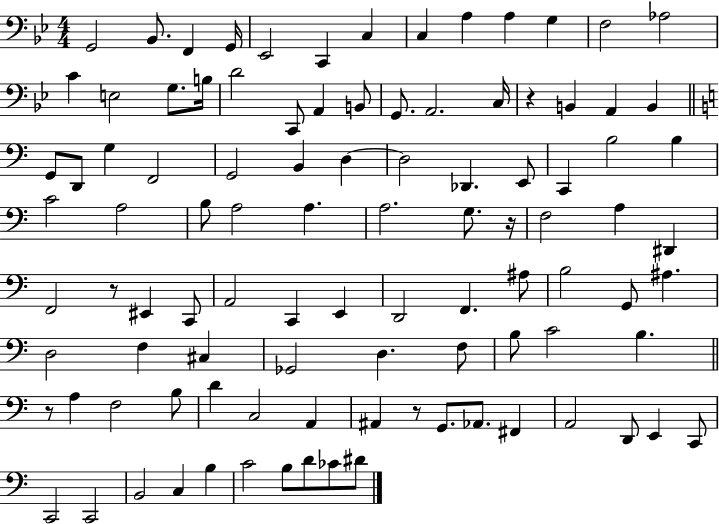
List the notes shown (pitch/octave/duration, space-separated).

G2/h Bb2/e. F2/q G2/s Eb2/h C2/q C3/q C3/q A3/q A3/q G3/q F3/h Ab3/h C4/q E3/h G3/e. B3/s D4/h C2/e A2/q B2/e G2/e. A2/h. C3/s R/q B2/q A2/q B2/q G2/e D2/e G3/q F2/h G2/h B2/q D3/q D3/h Db2/q. E2/e C2/q B3/h B3/q C4/h A3/h B3/e A3/h A3/q. A3/h. G3/e. R/s F3/h A3/q D#2/q F2/h R/e E#2/q C2/e A2/h C2/q E2/q D2/h F2/q. A#3/e B3/h G2/e A#3/q. D3/h F3/q C#3/q Gb2/h D3/q. F3/e B3/e C4/h B3/q. R/e A3/q F3/h B3/e D4/q C3/h A2/q A#2/q R/e G2/e. Ab2/e. F#2/q A2/h D2/e E2/q C2/e C2/h C2/h B2/h C3/q B3/q C4/h B3/e D4/e Cb4/e D#4/e